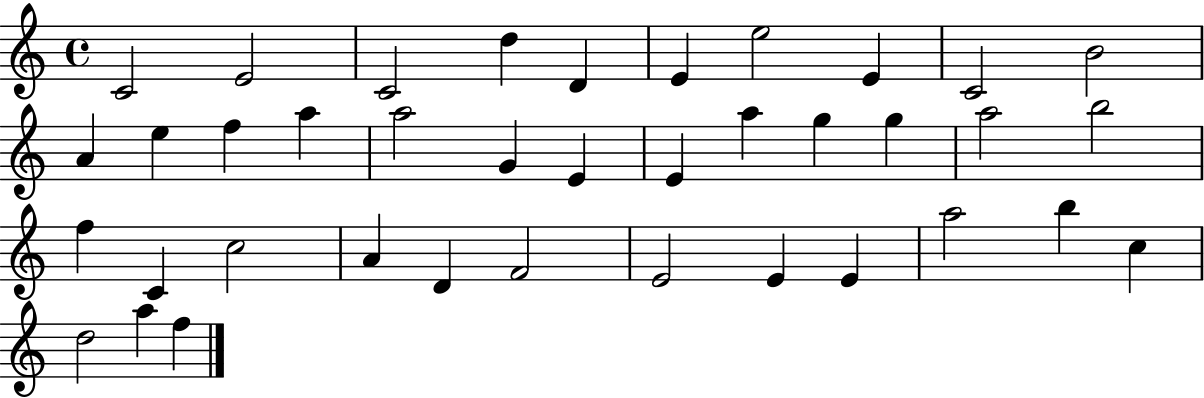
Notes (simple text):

C4/h E4/h C4/h D5/q D4/q E4/q E5/h E4/q C4/h B4/h A4/q E5/q F5/q A5/q A5/h G4/q E4/q E4/q A5/q G5/q G5/q A5/h B5/h F5/q C4/q C5/h A4/q D4/q F4/h E4/h E4/q E4/q A5/h B5/q C5/q D5/h A5/q F5/q